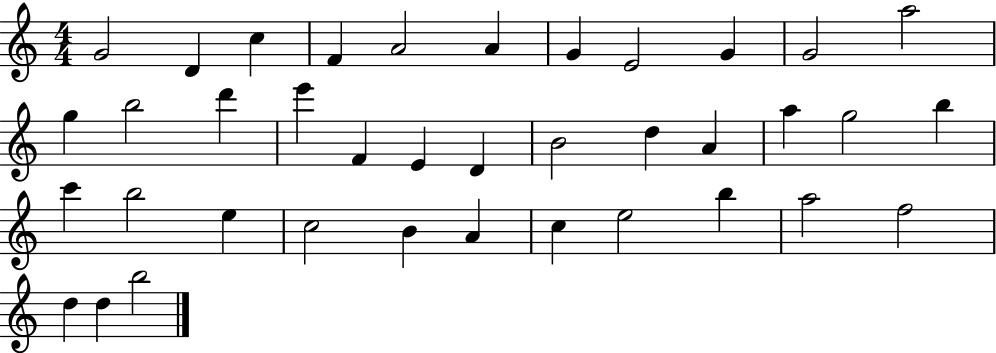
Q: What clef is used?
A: treble